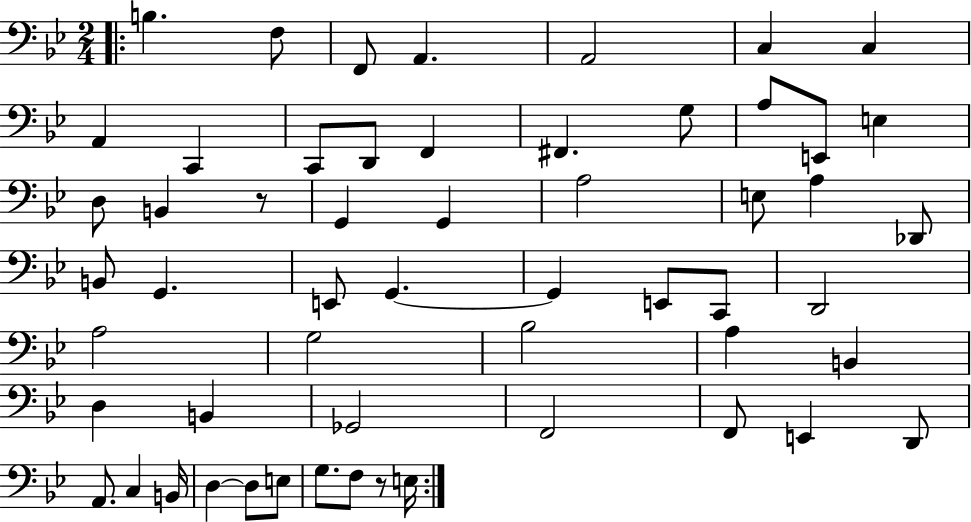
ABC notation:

X:1
T:
M:2/4
L:1/8
K:Bb clef=bass
|: =B,3 F, | F,, A,,3 | A,,4 | C,2 C,2 |
A,,2 C,,2 | C,, D,, F,,2 | ^F,,3 G, | A, =E,, =E,2 |
D, =B,,2 z | G,,2 G,,2 | A,4 | =E, A,2 _D,, |
=B,, G,,3 | =E,, G,,3- | G,,2 =E,, C,, | D,,4 |
A,4 | G,4 | B,4 | A,2 =B,,2 |
D,2 =B,,2 | _G,,4 | F,,4 | F,, =E,,2 D,, |
A,,3/2 C,2 =B,,/2 | D,2- D, =E, | G,3/2 F, z =E,/2 :|